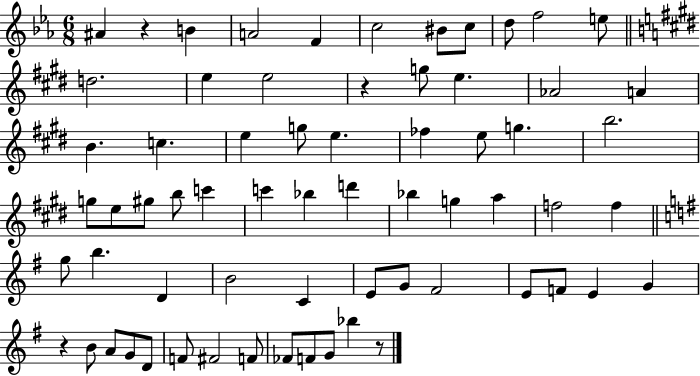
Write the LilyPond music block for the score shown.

{
  \clef treble
  \numericTimeSignature
  \time 6/8
  \key ees \major
  ais'4 r4 b'4 | a'2 f'4 | c''2 bis'8 c''8 | d''8 f''2 e''8 | \break \bar "||" \break \key e \major d''2. | e''4 e''2 | r4 g''8 e''4. | aes'2 a'4 | \break b'4. c''4. | e''4 g''8 e''4. | fes''4 e''8 g''4. | b''2. | \break g''8 e''8 gis''8 b''8 c'''4 | c'''4 bes''4 d'''4 | bes''4 g''4 a''4 | f''2 f''4 | \break \bar "||" \break \key e \minor g''8 b''4. d'4 | b'2 c'4 | e'8 g'8 fis'2 | e'8 f'8 e'4 g'4 | \break r4 b'8 a'8 g'8 d'8 | f'8 fis'2 f'8 | fes'8 f'8 g'8 bes''4 r8 | \bar "|."
}